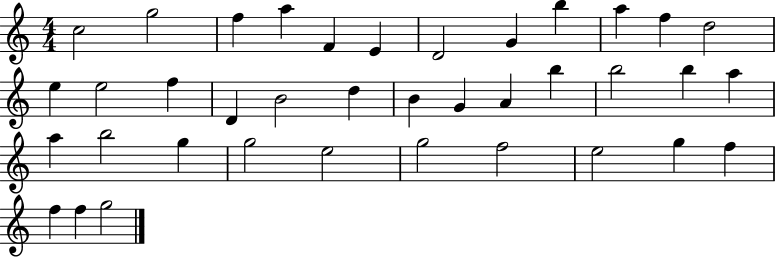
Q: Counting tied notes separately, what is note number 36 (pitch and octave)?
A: F5